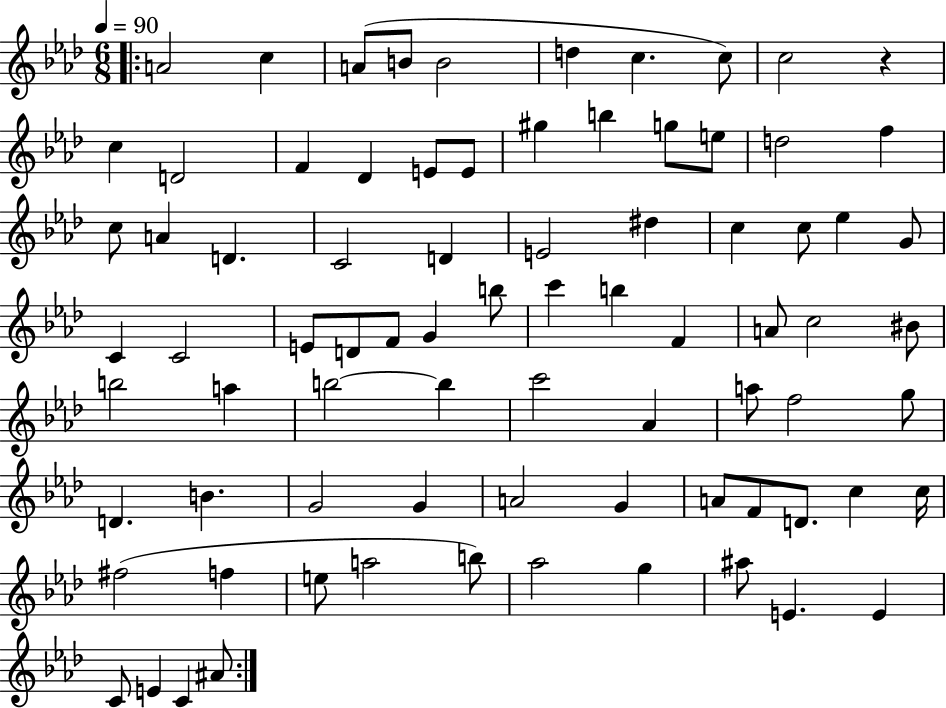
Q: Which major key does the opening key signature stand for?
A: Ab major